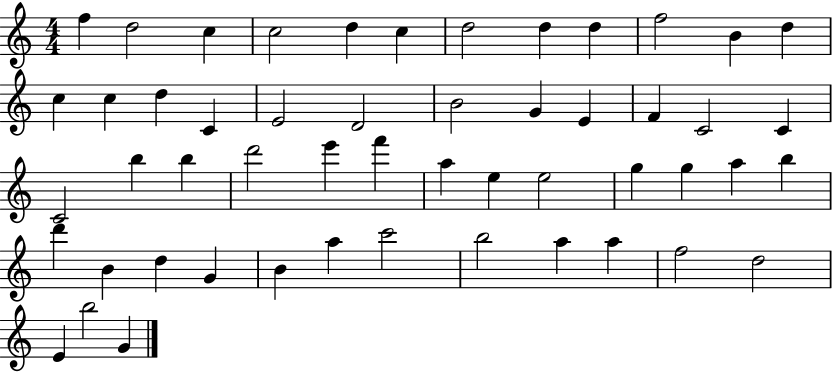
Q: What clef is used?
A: treble